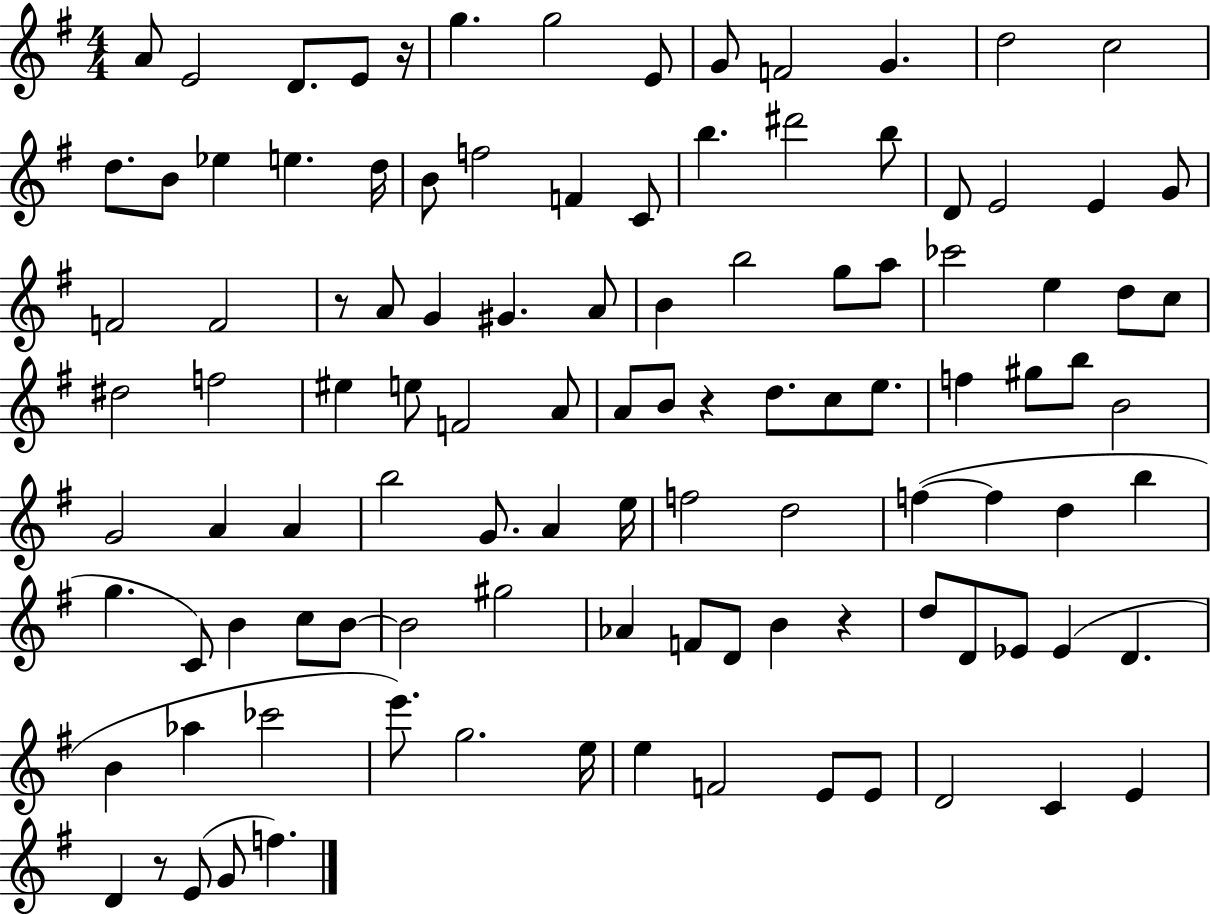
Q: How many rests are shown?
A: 5